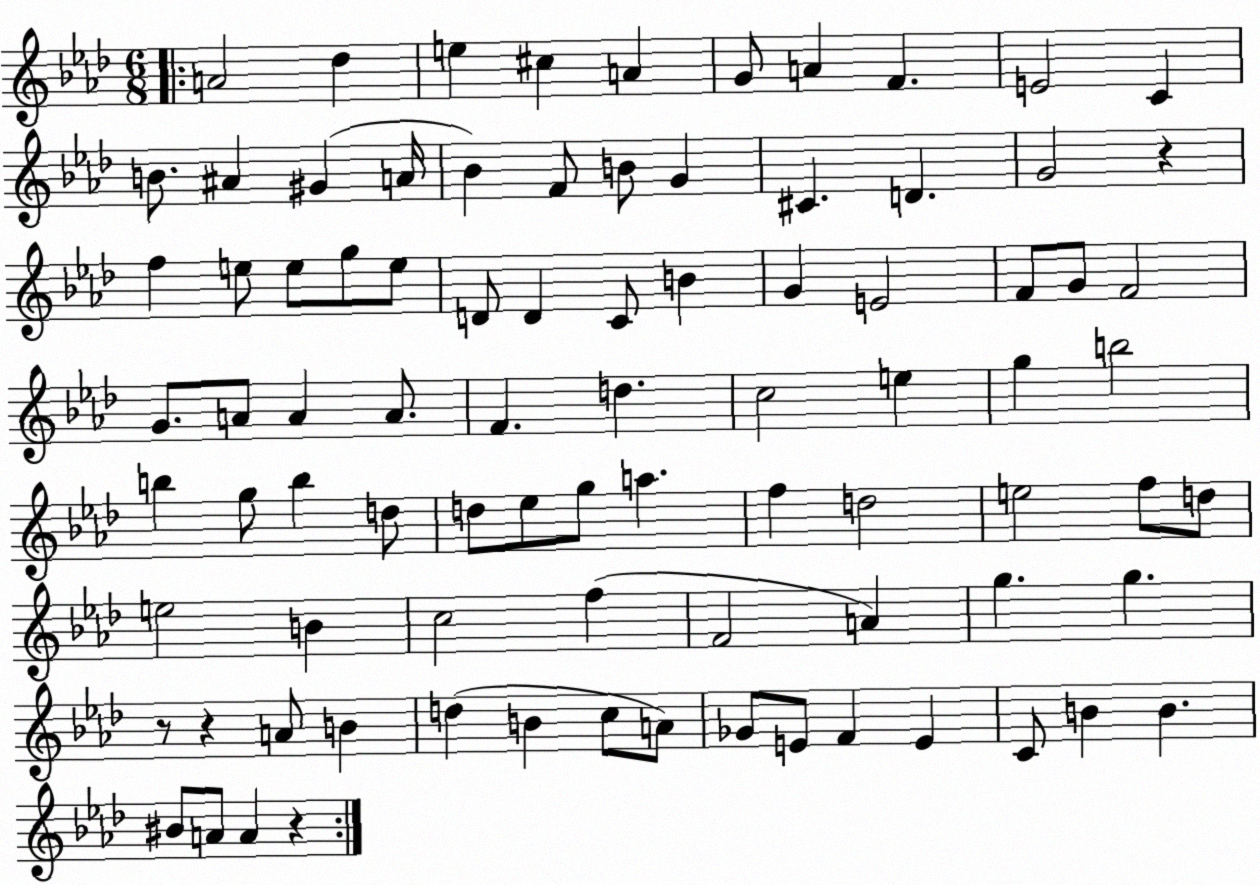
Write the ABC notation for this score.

X:1
T:
M:6/8
L:1/8
K:Ab
|: =A4 d2 | =e2 ^c2 =A2 | G =A2 F3 | =E4 C2 |
=B3/2 ^A2 (^G2 =A/2 | B2) F =B G2 | ^C3 =D3 | G4 z2 |
f2 =e =e g =e | =D =D2 C =B2 | G2 =E4 | F G F4 |
G3/2 =A =A2 =A3/2 | F3 =d3 | c4 =e2 | g2 =b4 |
=b2 g =b2 =d | =d e g =a3 | f2 =d4 | =e4 f =d |
=e4 =B2 | c4 (f2 | F4 =A2) | g3 g3 |
z z2 =A =B2 | (=d2 =B2 c =A) | _G =E F2 =E2 | C =B2 =B3 |
^B =A =A2 z2 :|